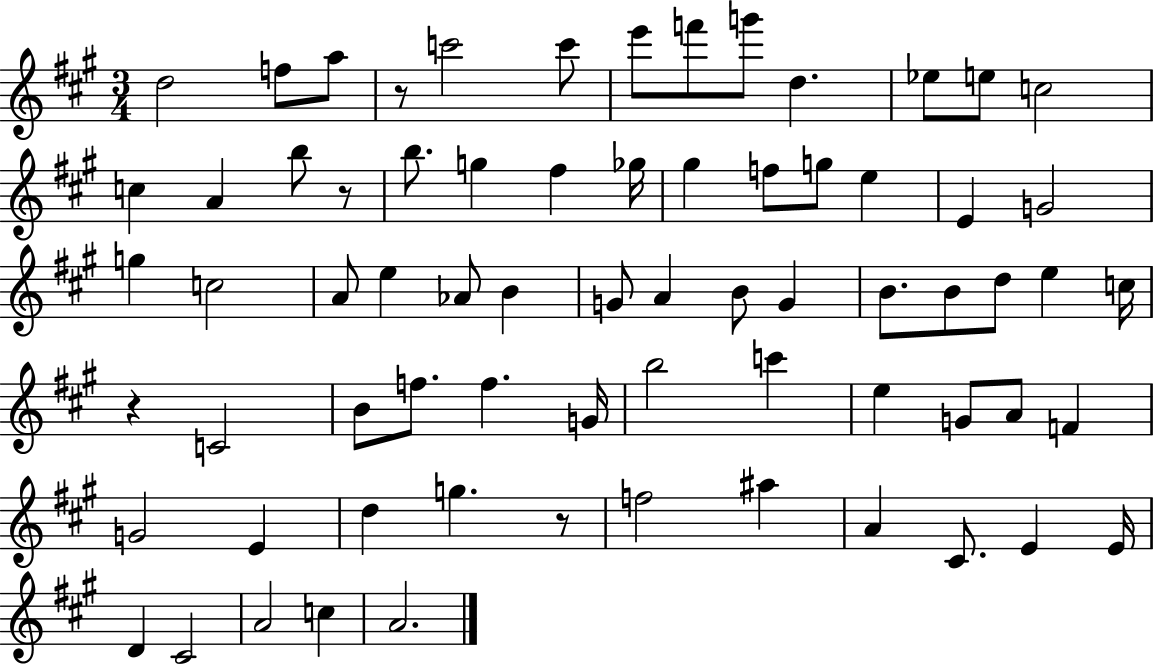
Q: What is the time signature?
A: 3/4